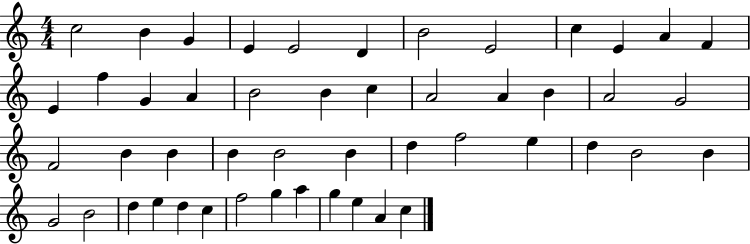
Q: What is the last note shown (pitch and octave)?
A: C5